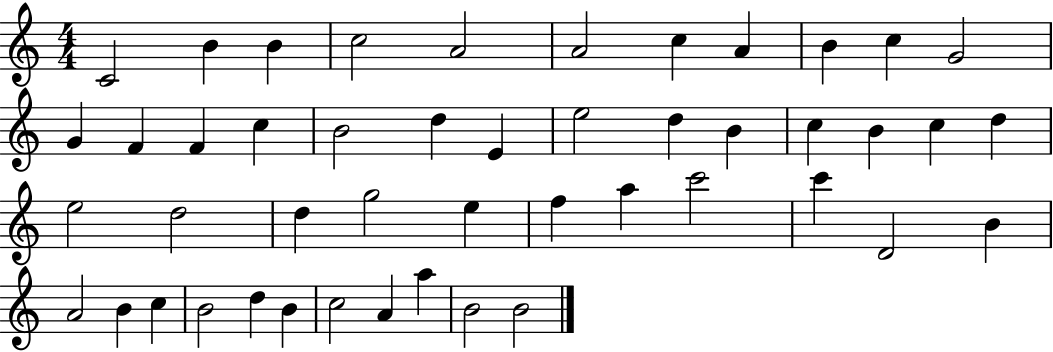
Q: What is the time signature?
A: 4/4